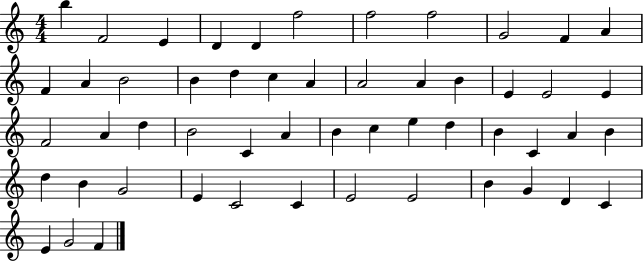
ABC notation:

X:1
T:
M:4/4
L:1/8
K:C
b2 F4 E2 | D2 D2 f4 | f4 f4 | G4 F2 A2 |
F2 A2 B4 | B2 d2 c2 A2 | A4 A2 B2 | E2 E4 E2 |
F4 A2 d2 | B4 C2 A2 | B2 c2 e2 d2 | B2 C2 A2 B2 |
d2 B2 G4 | E2 C4 C2 | E4 E4 | B2 G2 D2 C2 |
E2 G4 F2 |]